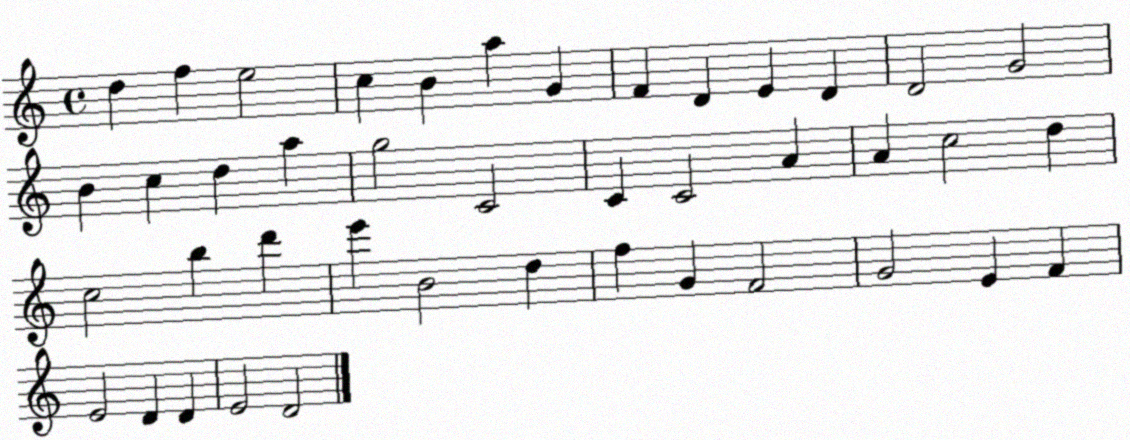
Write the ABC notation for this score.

X:1
T:
M:C
L:1/8
K:C
d2 f2 e4 | c2 B2 a2 G2 | F2 D2 E2 D2 | D4 G4 |
B2 c2 d2 a2 | g4 C4 | C2 C4 A2 | A2 c4 d2 |
c4 b2 d'2 | e'2 B4 d2 | f2 G2 F4 | G4 E2 F2 |
E4 D2 D2 | E4 D4 |]